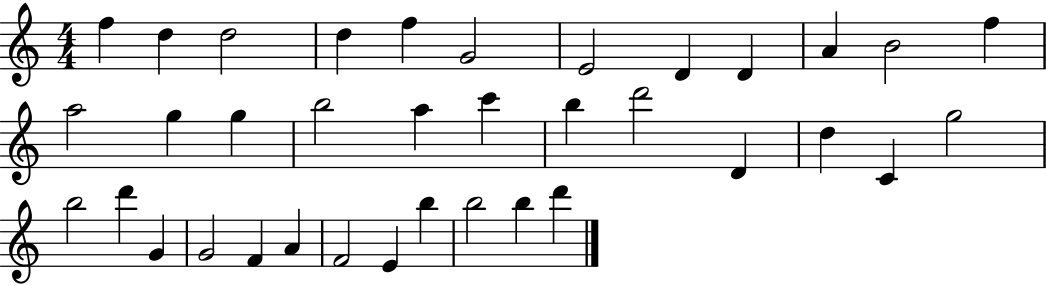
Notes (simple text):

F5/q D5/q D5/h D5/q F5/q G4/h E4/h D4/q D4/q A4/q B4/h F5/q A5/h G5/q G5/q B5/h A5/q C6/q B5/q D6/h D4/q D5/q C4/q G5/h B5/h D6/q G4/q G4/h F4/q A4/q F4/h E4/q B5/q B5/h B5/q D6/q